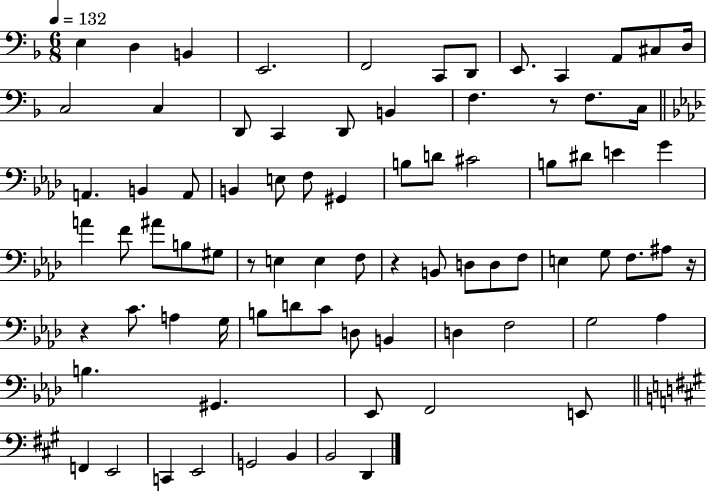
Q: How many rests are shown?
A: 5